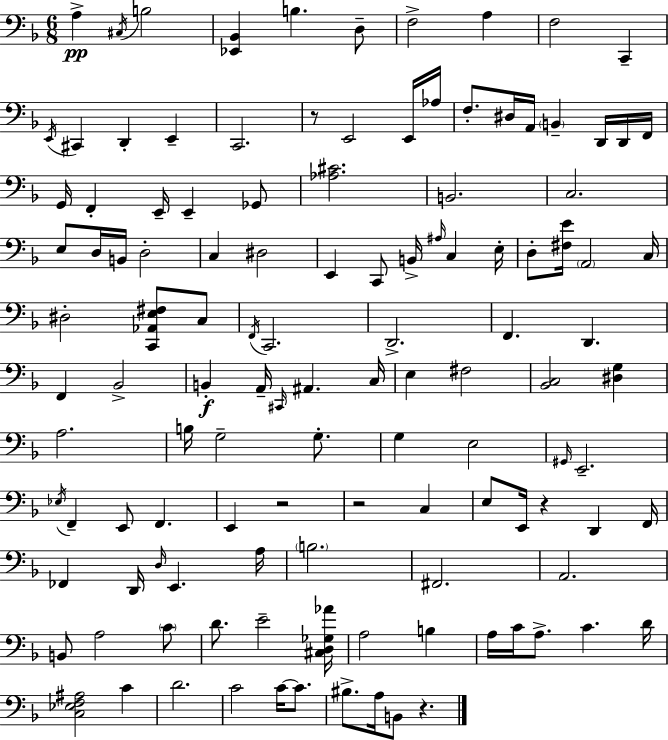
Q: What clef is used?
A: bass